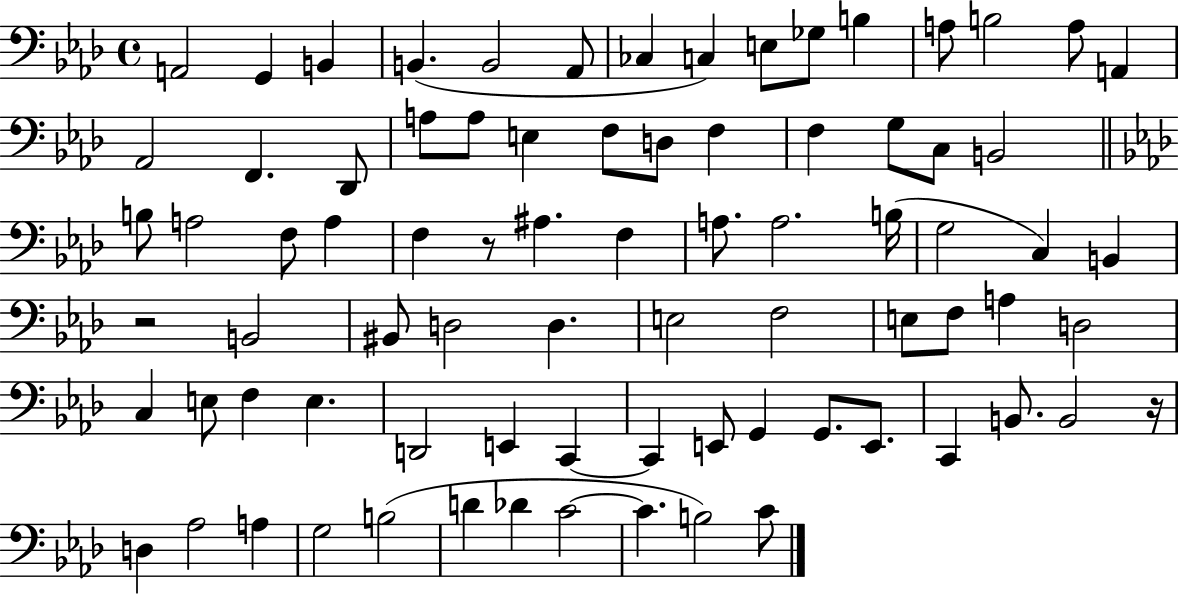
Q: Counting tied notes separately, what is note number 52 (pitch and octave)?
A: C3